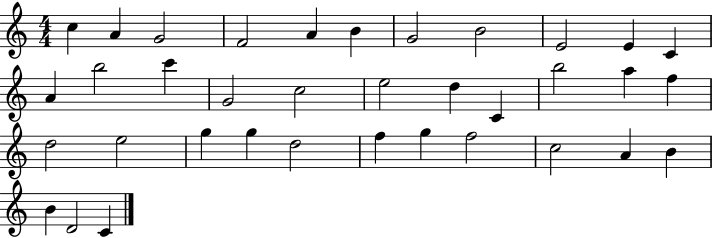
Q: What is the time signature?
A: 4/4